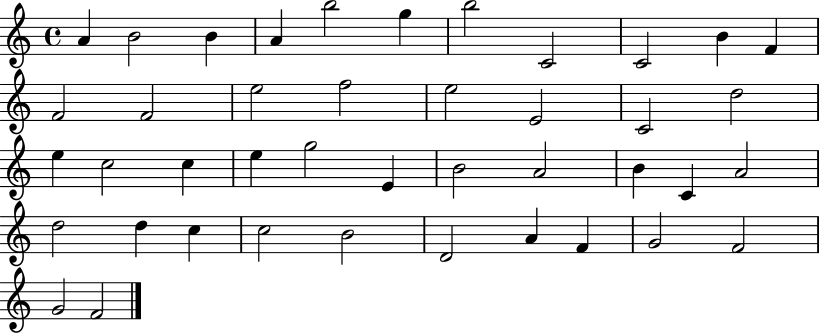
{
  \clef treble
  \time 4/4
  \defaultTimeSignature
  \key c \major
  a'4 b'2 b'4 | a'4 b''2 g''4 | b''2 c'2 | c'2 b'4 f'4 | \break f'2 f'2 | e''2 f''2 | e''2 e'2 | c'2 d''2 | \break e''4 c''2 c''4 | e''4 g''2 e'4 | b'2 a'2 | b'4 c'4 a'2 | \break d''2 d''4 c''4 | c''2 b'2 | d'2 a'4 f'4 | g'2 f'2 | \break g'2 f'2 | \bar "|."
}